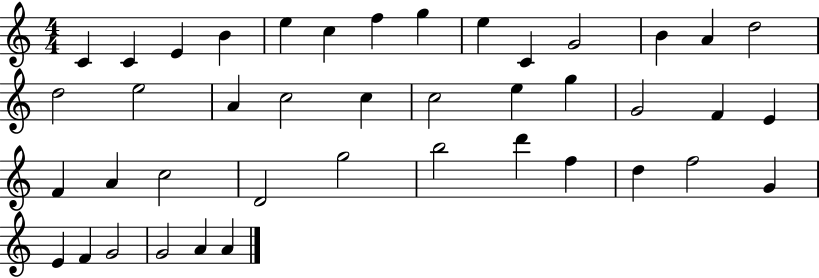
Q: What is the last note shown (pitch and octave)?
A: A4